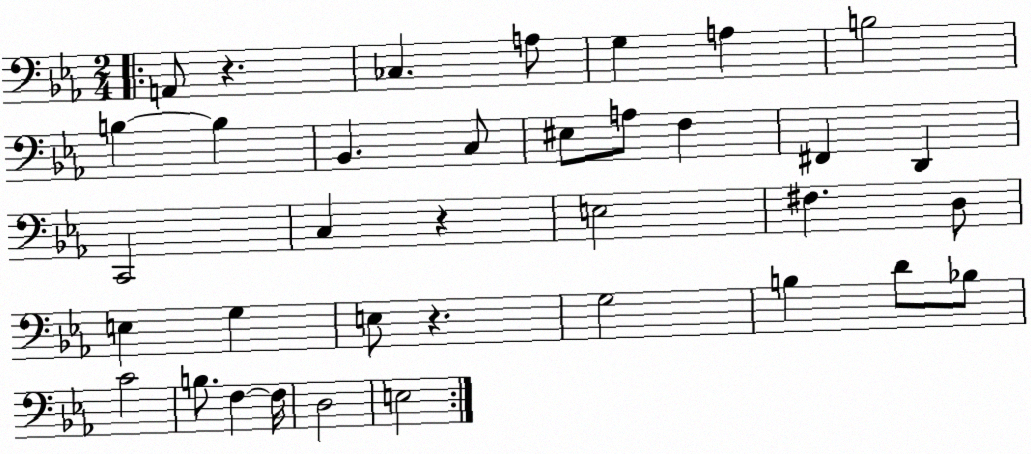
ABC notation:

X:1
T:
M:2/4
L:1/8
K:Eb clef=bass
|: =A,, z3 | _C,3 =A, | G,2 =A,2 | =B,4 |
=B,2- =B,2 | B,,3 C, | ^E, =A, F,2 | ^F,,2 D,,2 |
C,,4 | C,2 z2 | =E,4 | ^F,3 D, |
=E,2 G,2 | =E, z3 | G,4 | =B,2 D _B, |
C4 | =B,3/2 F,2- F,/2 | D,4 | =E,4 :|